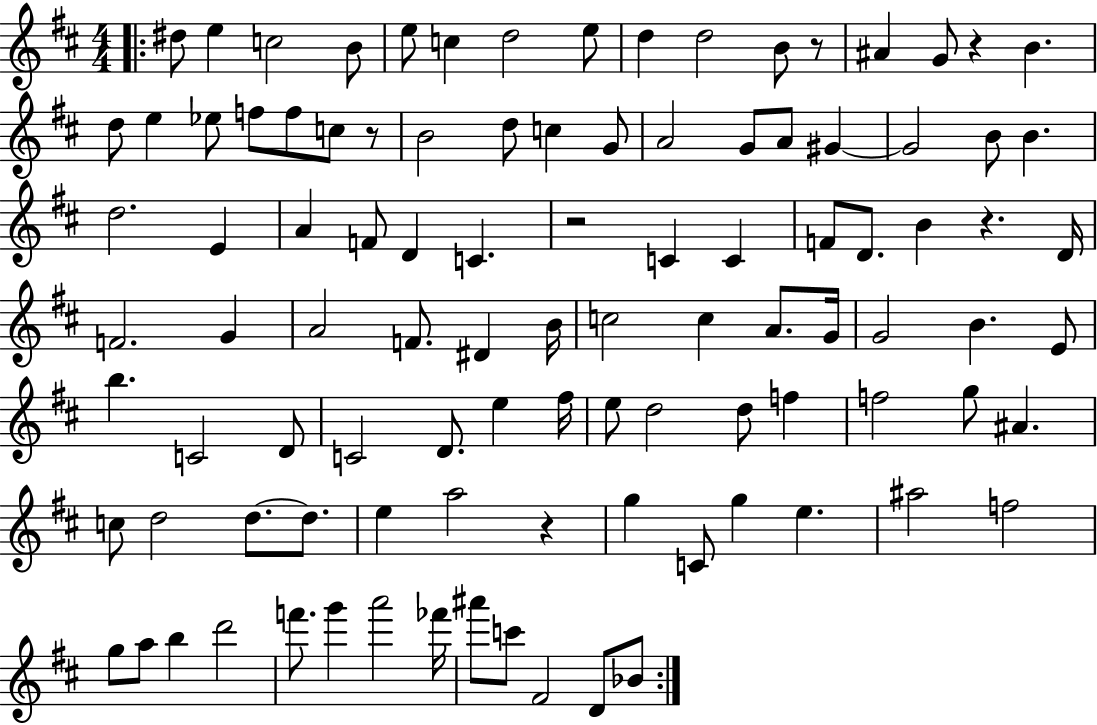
{
  \clef treble
  \numericTimeSignature
  \time 4/4
  \key d \major
  \repeat volta 2 { \bar ".|:" dis''8 e''4 c''2 b'8 | e''8 c''4 d''2 e''8 | d''4 d''2 b'8 r8 | ais'4 g'8 r4 b'4. | \break d''8 e''4 ees''8 f''8 f''8 c''8 r8 | b'2 d''8 c''4 g'8 | a'2 g'8 a'8 gis'4~ | gis'2 b'8 b'4. | \break d''2. e'4 | a'4 f'8 d'4 c'4. | r2 c'4 c'4 | f'8 d'8. b'4 r4. d'16 | \break f'2. g'4 | a'2 f'8. dis'4 b'16 | c''2 c''4 a'8. g'16 | g'2 b'4. e'8 | \break b''4. c'2 d'8 | c'2 d'8. e''4 fis''16 | e''8 d''2 d''8 f''4 | f''2 g''8 ais'4. | \break c''8 d''2 d''8.~ d''8. | e''4 a''2 r4 | g''4 c'8 g''4 e''4. | ais''2 f''2 | \break g''8 a''8 b''4 d'''2 | f'''8. g'''4 a'''2 fes'''16 | ais'''8 c'''8 fis'2 d'8 bes'8 | }
}